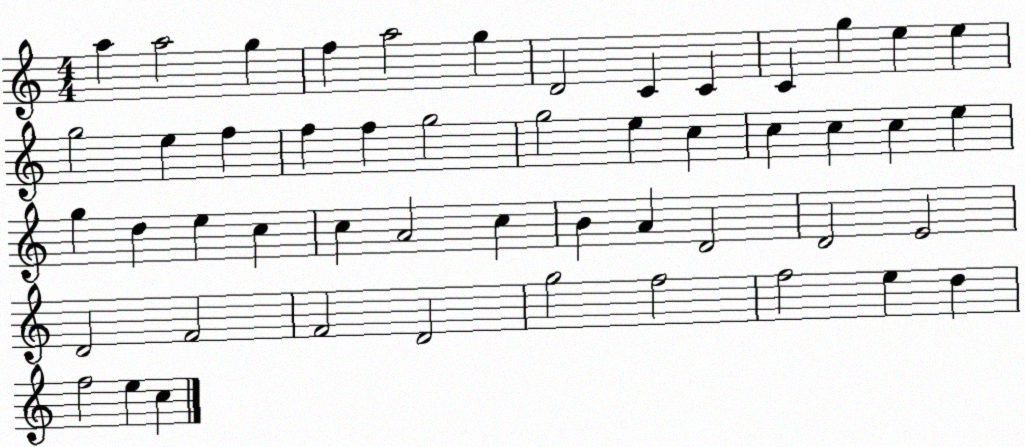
X:1
T:
M:4/4
L:1/8
K:C
a2 a4 g2 | f2 a4 g2 | D4 C2 C2 | C2 g2 e2 e2 |
g4 e2 f2 | f2 f2 g4 | g4 e2 c2 | c2 c2 c2 e2 |
g2 d2 e2 c2 | c2 A4 c2 | B2 A2 D4 | D4 E4 |
D4 F4 | F4 D4 | g4 f4 | f4 e2 d2 |
f4 e2 c2 |]